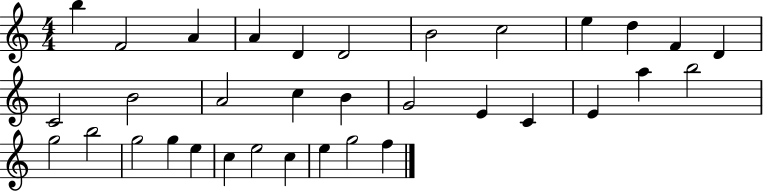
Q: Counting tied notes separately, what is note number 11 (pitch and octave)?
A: F4